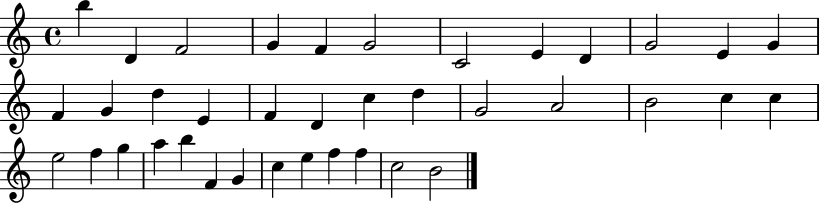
B5/q D4/q F4/h G4/q F4/q G4/h C4/h E4/q D4/q G4/h E4/q G4/q F4/q G4/q D5/q E4/q F4/q D4/q C5/q D5/q G4/h A4/h B4/h C5/q C5/q E5/h F5/q G5/q A5/q B5/q F4/q G4/q C5/q E5/q F5/q F5/q C5/h B4/h